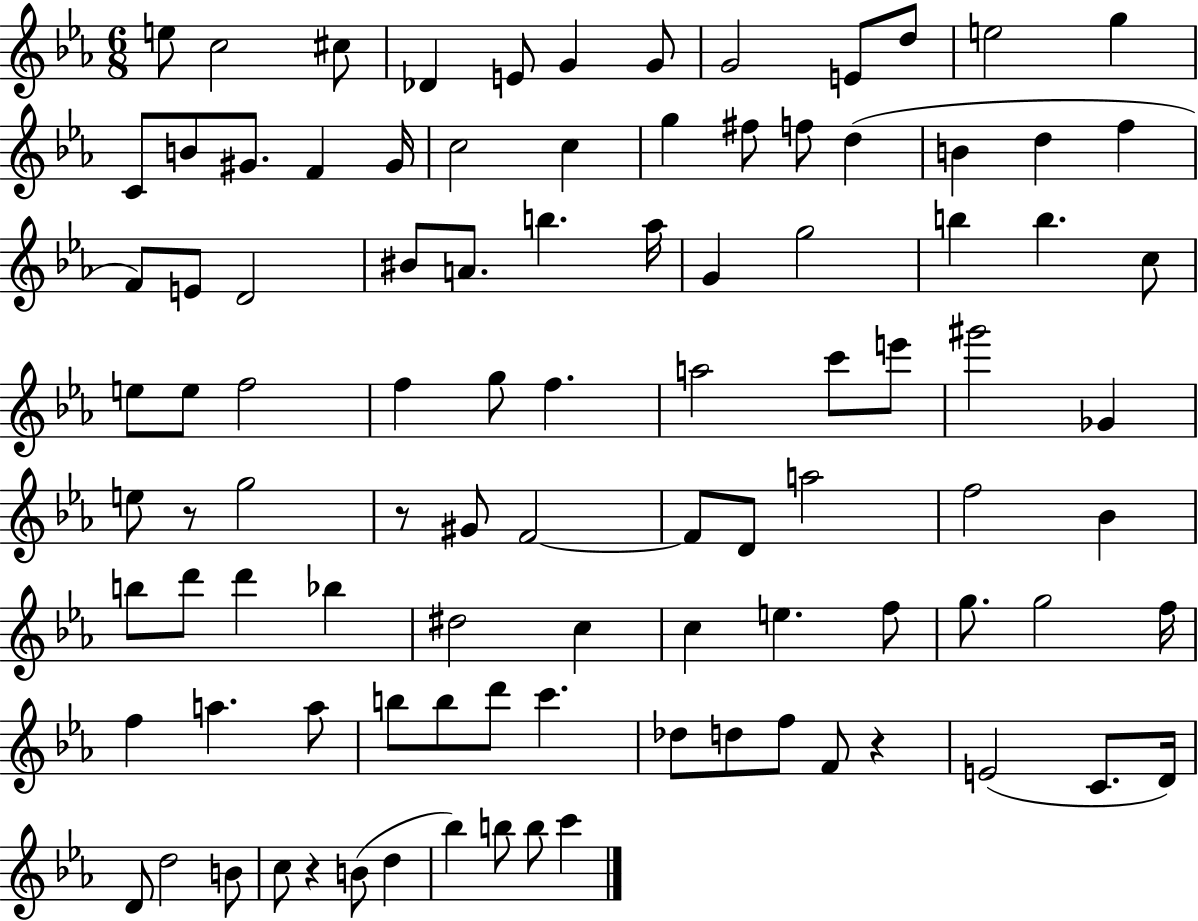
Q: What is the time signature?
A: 6/8